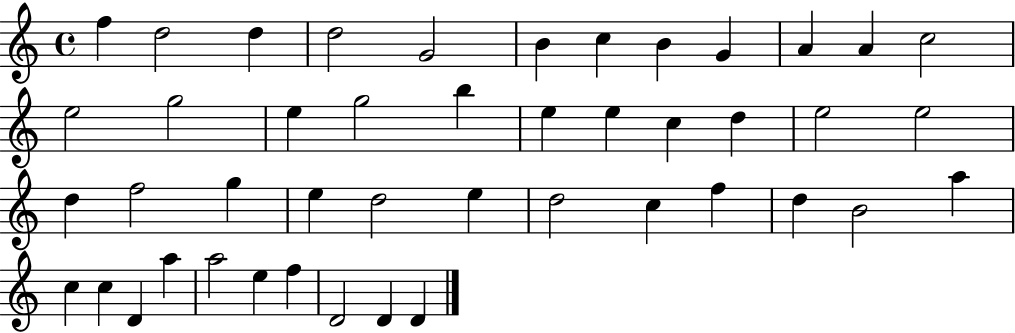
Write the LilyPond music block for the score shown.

{
  \clef treble
  \time 4/4
  \defaultTimeSignature
  \key c \major
  f''4 d''2 d''4 | d''2 g'2 | b'4 c''4 b'4 g'4 | a'4 a'4 c''2 | \break e''2 g''2 | e''4 g''2 b''4 | e''4 e''4 c''4 d''4 | e''2 e''2 | \break d''4 f''2 g''4 | e''4 d''2 e''4 | d''2 c''4 f''4 | d''4 b'2 a''4 | \break c''4 c''4 d'4 a''4 | a''2 e''4 f''4 | d'2 d'4 d'4 | \bar "|."
}